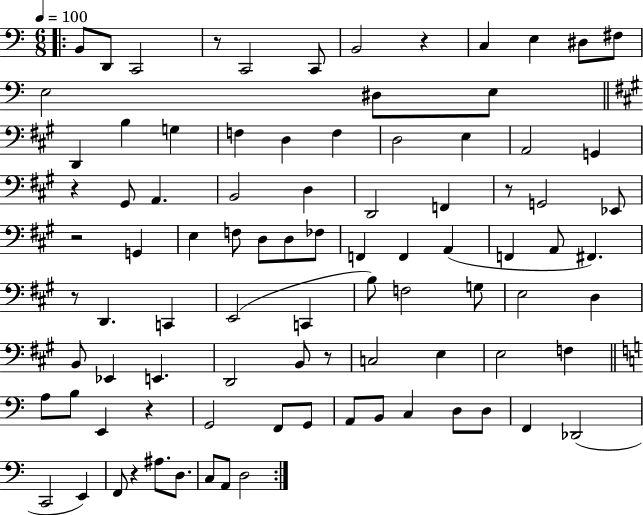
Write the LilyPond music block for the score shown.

{
  \clef bass
  \numericTimeSignature
  \time 6/8
  \key c \major
  \tempo 4 = 100
  \repeat volta 2 { \bar ".|:" b,8 d,8 c,2 | r8 c,2 c,8 | b,2 r4 | c4 e4 dis8 fis8 | \break e2 dis8 e8 | \bar "||" \break \key a \major d,4 b4 g4 | f4 d4 f4 | d2 e4 | a,2 g,4 | \break r4 gis,8 a,4. | b,2 d4 | d,2 f,4 | r8 g,2 ees,8 | \break r2 g,4 | e4 f8 d8 d8 fes8 | f,4 f,4 a,4( | f,4 a,8 fis,4.) | \break r8 d,4. c,4 | e,2( c,4 | b8) f2 g8 | e2 d4 | \break b,8 ees,4 e,4. | d,2 b,8 r8 | c2 e4 | e2 f4 | \break \bar "||" \break \key a \minor a8 b8 e,4 r4 | g,2 f,8 g,8 | a,8 b,8 c4 d8 d8 | f,4 des,2( | \break c,2 e,4) | f,8 r4 ais8. d8. | c8 a,8 d2 | }
}